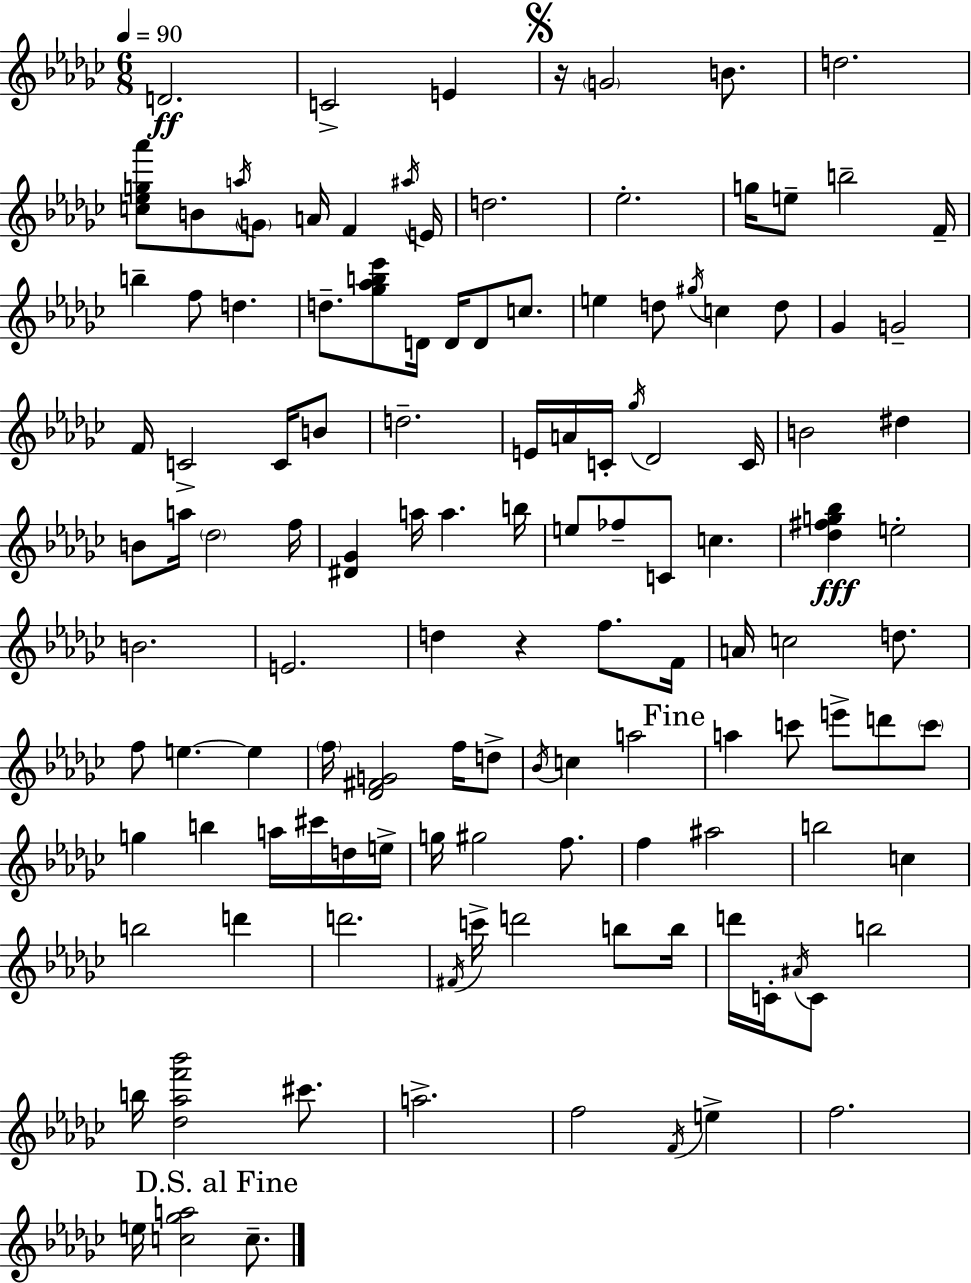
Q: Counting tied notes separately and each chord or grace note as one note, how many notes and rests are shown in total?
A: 125